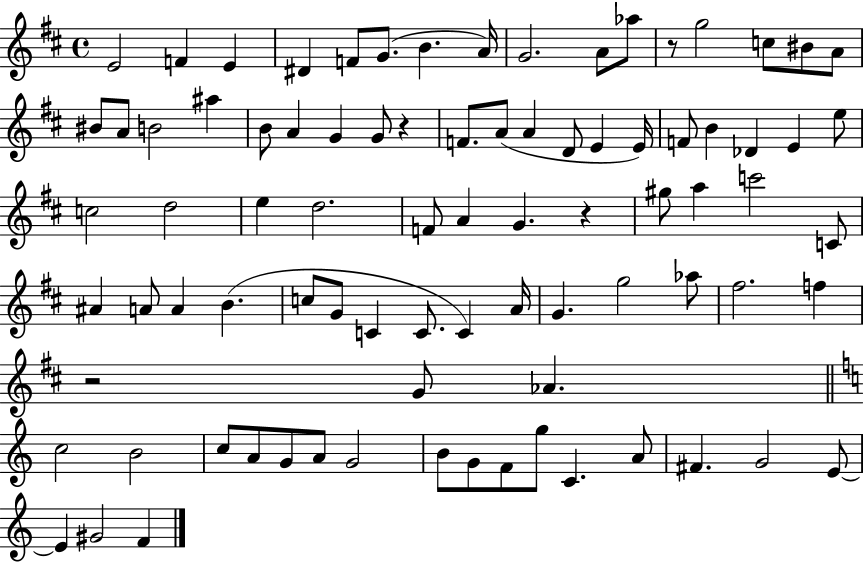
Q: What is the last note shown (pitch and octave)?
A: F4